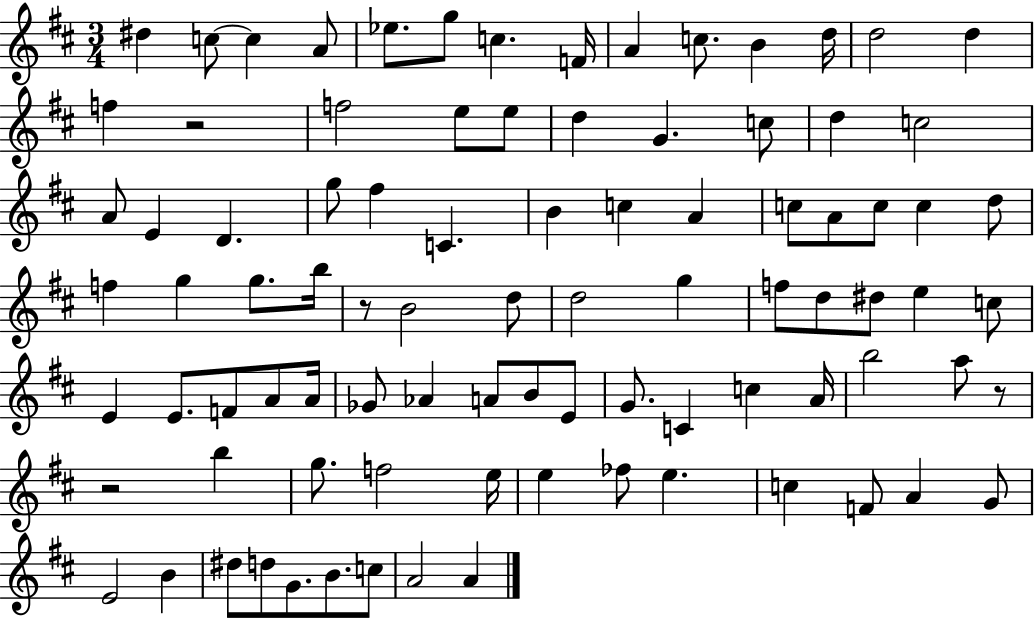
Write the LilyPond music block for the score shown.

{
  \clef treble
  \numericTimeSignature
  \time 3/4
  \key d \major
  dis''4 c''8~ c''4 a'8 | ees''8. g''8 c''4. f'16 | a'4 c''8. b'4 d''16 | d''2 d''4 | \break f''4 r2 | f''2 e''8 e''8 | d''4 g'4. c''8 | d''4 c''2 | \break a'8 e'4 d'4. | g''8 fis''4 c'4. | b'4 c''4 a'4 | c''8 a'8 c''8 c''4 d''8 | \break f''4 g''4 g''8. b''16 | r8 b'2 d''8 | d''2 g''4 | f''8 d''8 dis''8 e''4 c''8 | \break e'4 e'8. f'8 a'8 a'16 | ges'8 aes'4 a'8 b'8 e'8 | g'8. c'4 c''4 a'16 | b''2 a''8 r8 | \break r2 b''4 | g''8. f''2 e''16 | e''4 fes''8 e''4. | c''4 f'8 a'4 g'8 | \break e'2 b'4 | dis''8 d''8 g'8. b'8. c''8 | a'2 a'4 | \bar "|."
}